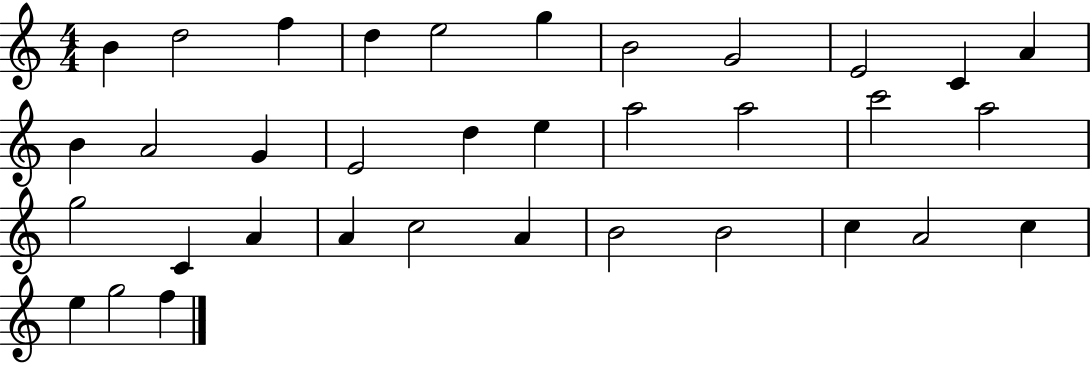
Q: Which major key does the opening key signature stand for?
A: C major